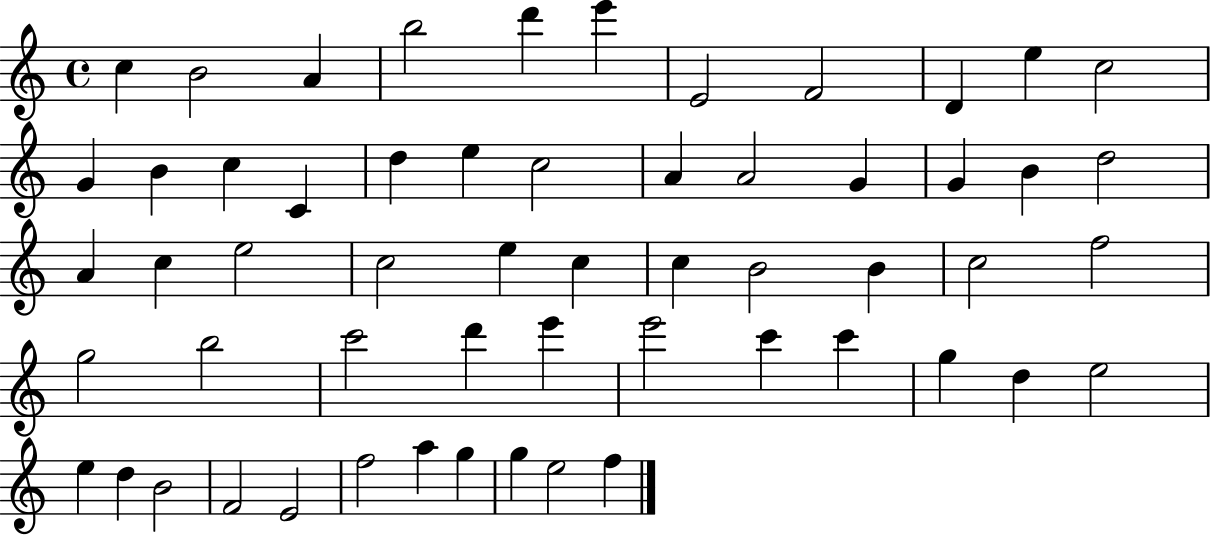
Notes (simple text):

C5/q B4/h A4/q B5/h D6/q E6/q E4/h F4/h D4/q E5/q C5/h G4/q B4/q C5/q C4/q D5/q E5/q C5/h A4/q A4/h G4/q G4/q B4/q D5/h A4/q C5/q E5/h C5/h E5/q C5/q C5/q B4/h B4/q C5/h F5/h G5/h B5/h C6/h D6/q E6/q E6/h C6/q C6/q G5/q D5/q E5/h E5/q D5/q B4/h F4/h E4/h F5/h A5/q G5/q G5/q E5/h F5/q